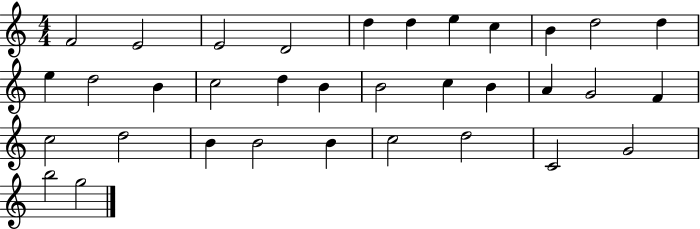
X:1
T:
M:4/4
L:1/8
K:C
F4 E4 | E4 D4 | d2 d2 e2 c2 | B2 d4 d2 |
e2 d4 B2 | c4 d2 B2 | B4 c2 B2 | A2 G4 F2 |
c4 d4 | B2 B4 B2 | c4 d4 | C4 G4 |
b4 g4 |]